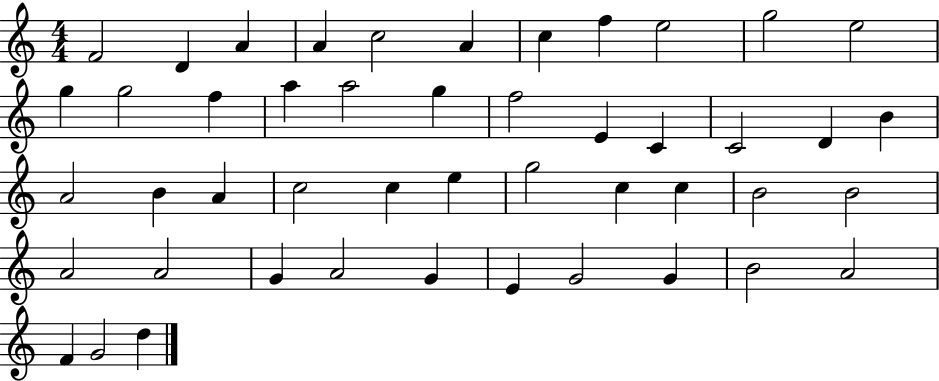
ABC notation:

X:1
T:
M:4/4
L:1/8
K:C
F4 D2 A2 | A2 c4 A2 | c2 f2 e4 | g4 e4 |
g2 g4 f2 | a2 a4 g2 | f4 E2 C2 | C4 D2 B2 |
A4 B2 A2 | c4 c2 e2 | g4 c2 c2 | B4 B4 |
A4 A4 | G2 A4 G2 | E2 G4 G2 | B4 A4 |
F2 G4 d2 |]